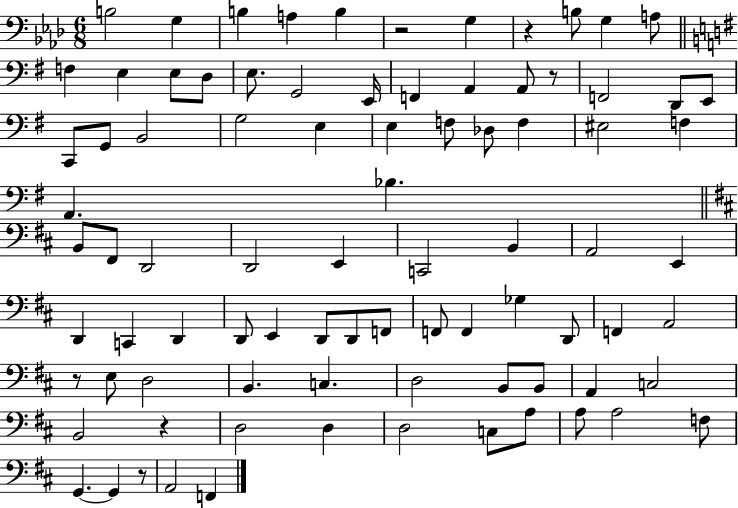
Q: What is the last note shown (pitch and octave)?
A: F2